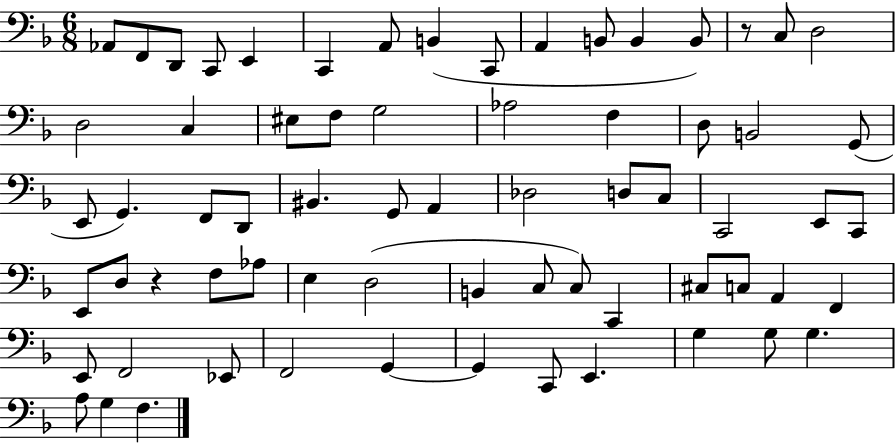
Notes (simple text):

Ab2/e F2/e D2/e C2/e E2/q C2/q A2/e B2/q C2/e A2/q B2/e B2/q B2/e R/e C3/e D3/h D3/h C3/q E#3/e F3/e G3/h Ab3/h F3/q D3/e B2/h G2/e E2/e G2/q. F2/e D2/e B#2/q. G2/e A2/q Db3/h D3/e C3/e C2/h E2/e C2/e E2/e D3/e R/q F3/e Ab3/e E3/q D3/h B2/q C3/e C3/e C2/q C#3/e C3/e A2/q F2/q E2/e F2/h Eb2/e F2/h G2/q G2/q C2/e E2/q. G3/q G3/e G3/q. A3/e G3/q F3/q.